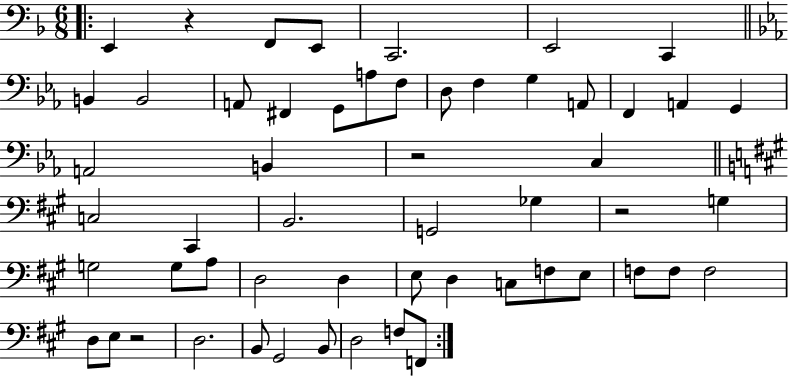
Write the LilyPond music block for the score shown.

{
  \clef bass
  \numericTimeSignature
  \time 6/8
  \key f \major
  \repeat volta 2 { \bar ".|:" e,4 r4 f,8 e,8 | c,2. | e,2 c,4 | \bar "||" \break \key ees \major b,4 b,2 | a,8 fis,4 g,8 a8 f8 | d8 f4 g4 a,8 | f,4 a,4 g,4 | \break a,2 b,4 | r2 c4 | \bar "||" \break \key a \major c2 cis,4 | b,2. | g,2 ges4 | r2 g4 | \break g2 g8 a8 | d2 d4 | e8 d4 c8 f8 e8 | f8 f8 f2 | \break d8 e8 r2 | d2. | b,8 gis,2 b,8 | d2 f8 f,8 | \break }
}